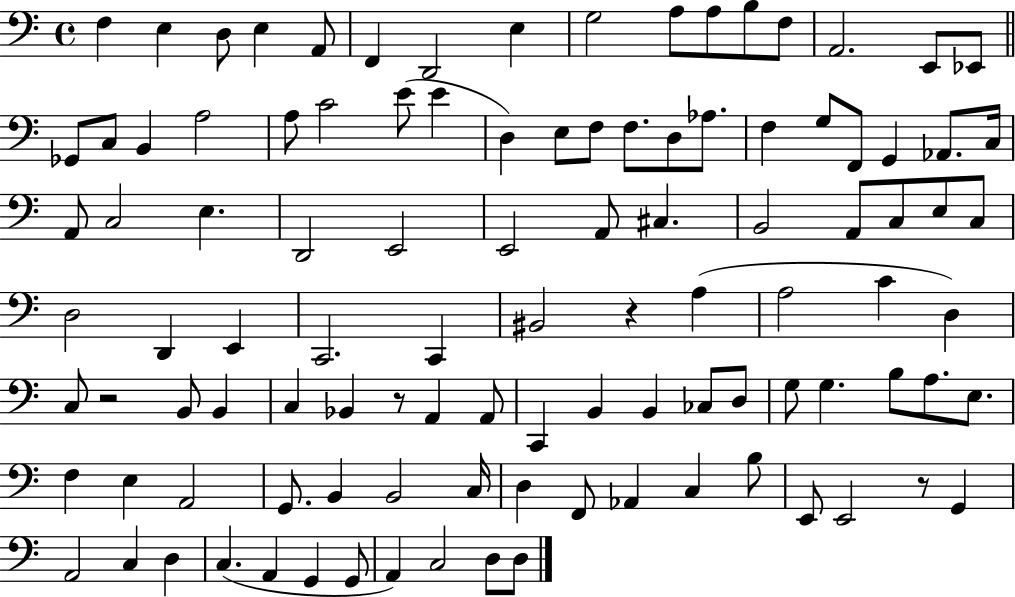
{
  \clef bass
  \time 4/4
  \defaultTimeSignature
  \key c \major
  f4 e4 d8 e4 a,8 | f,4 d,2 e4 | g2 a8 a8 b8 f8 | a,2. e,8 ees,8 | \break \bar "||" \break \key c \major ges,8 c8 b,4 a2 | a8 c'2 e'8( e'4 | d4) e8 f8 f8. d8 aes8. | f4 g8 f,8 g,4 aes,8. c16 | \break a,8 c2 e4. | d,2 e,2 | e,2 a,8 cis4. | b,2 a,8 c8 e8 c8 | \break d2 d,4 e,4 | c,2. c,4 | bis,2 r4 a4( | a2 c'4 d4) | \break c8 r2 b,8 b,4 | c4 bes,4 r8 a,4 a,8 | c,4 b,4 b,4 ces8 d8 | g8 g4. b8 a8. e8. | \break f4 e4 a,2 | g,8. b,4 b,2 c16 | d4 f,8 aes,4 c4 b8 | e,8 e,2 r8 g,4 | \break a,2 c4 d4 | c4.( a,4 g,4 g,8 | a,4) c2 d8 d8 | \bar "|."
}